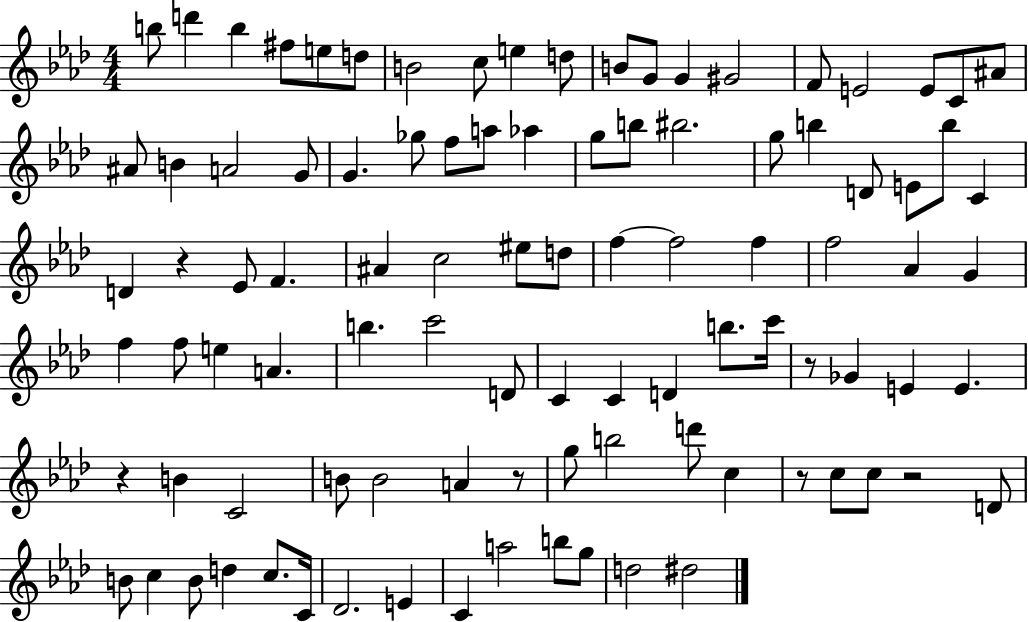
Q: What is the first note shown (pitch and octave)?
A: B5